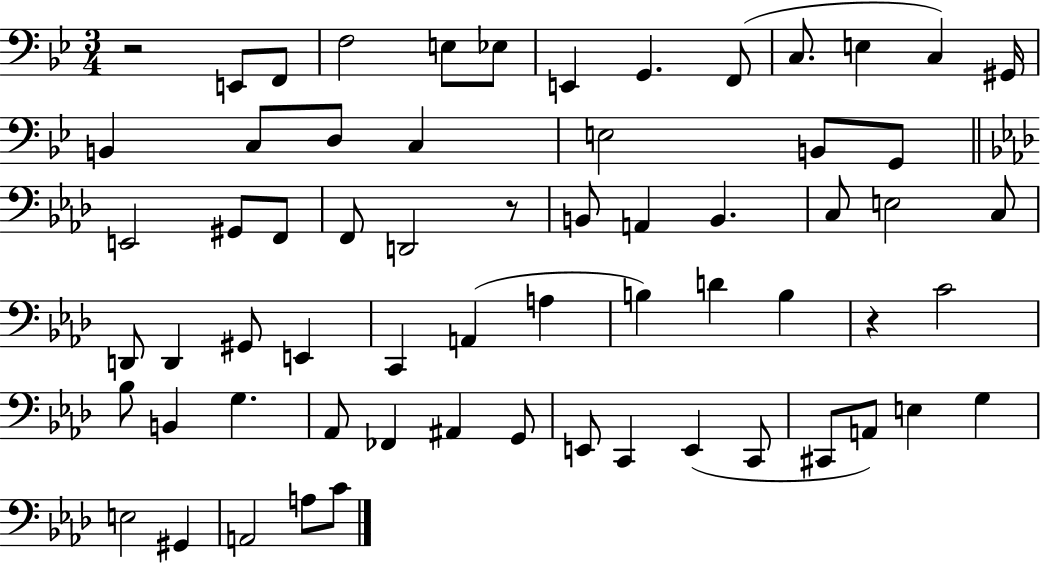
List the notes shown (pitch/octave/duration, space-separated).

R/h E2/e F2/e F3/h E3/e Eb3/e E2/q G2/q. F2/e C3/e. E3/q C3/q G#2/s B2/q C3/e D3/e C3/q E3/h B2/e G2/e E2/h G#2/e F2/e F2/e D2/h R/e B2/e A2/q B2/q. C3/e E3/h C3/e D2/e D2/q G#2/e E2/q C2/q A2/q A3/q B3/q D4/q B3/q R/q C4/h Bb3/e B2/q G3/q. Ab2/e Fb2/q A#2/q G2/e E2/e C2/q E2/q C2/e C#2/e A2/e E3/q G3/q E3/h G#2/q A2/h A3/e C4/e